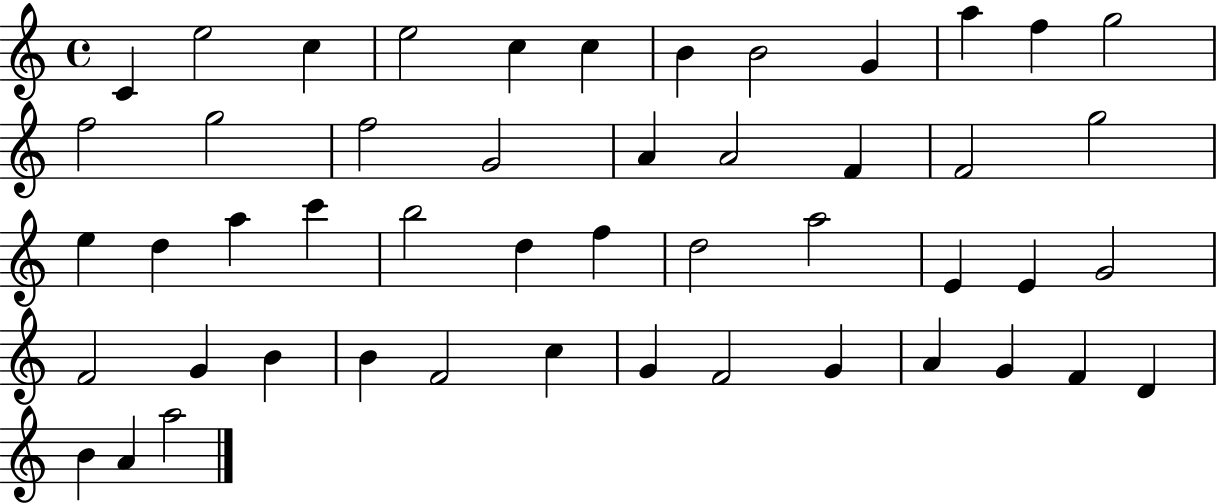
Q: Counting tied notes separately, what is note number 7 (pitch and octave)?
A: B4